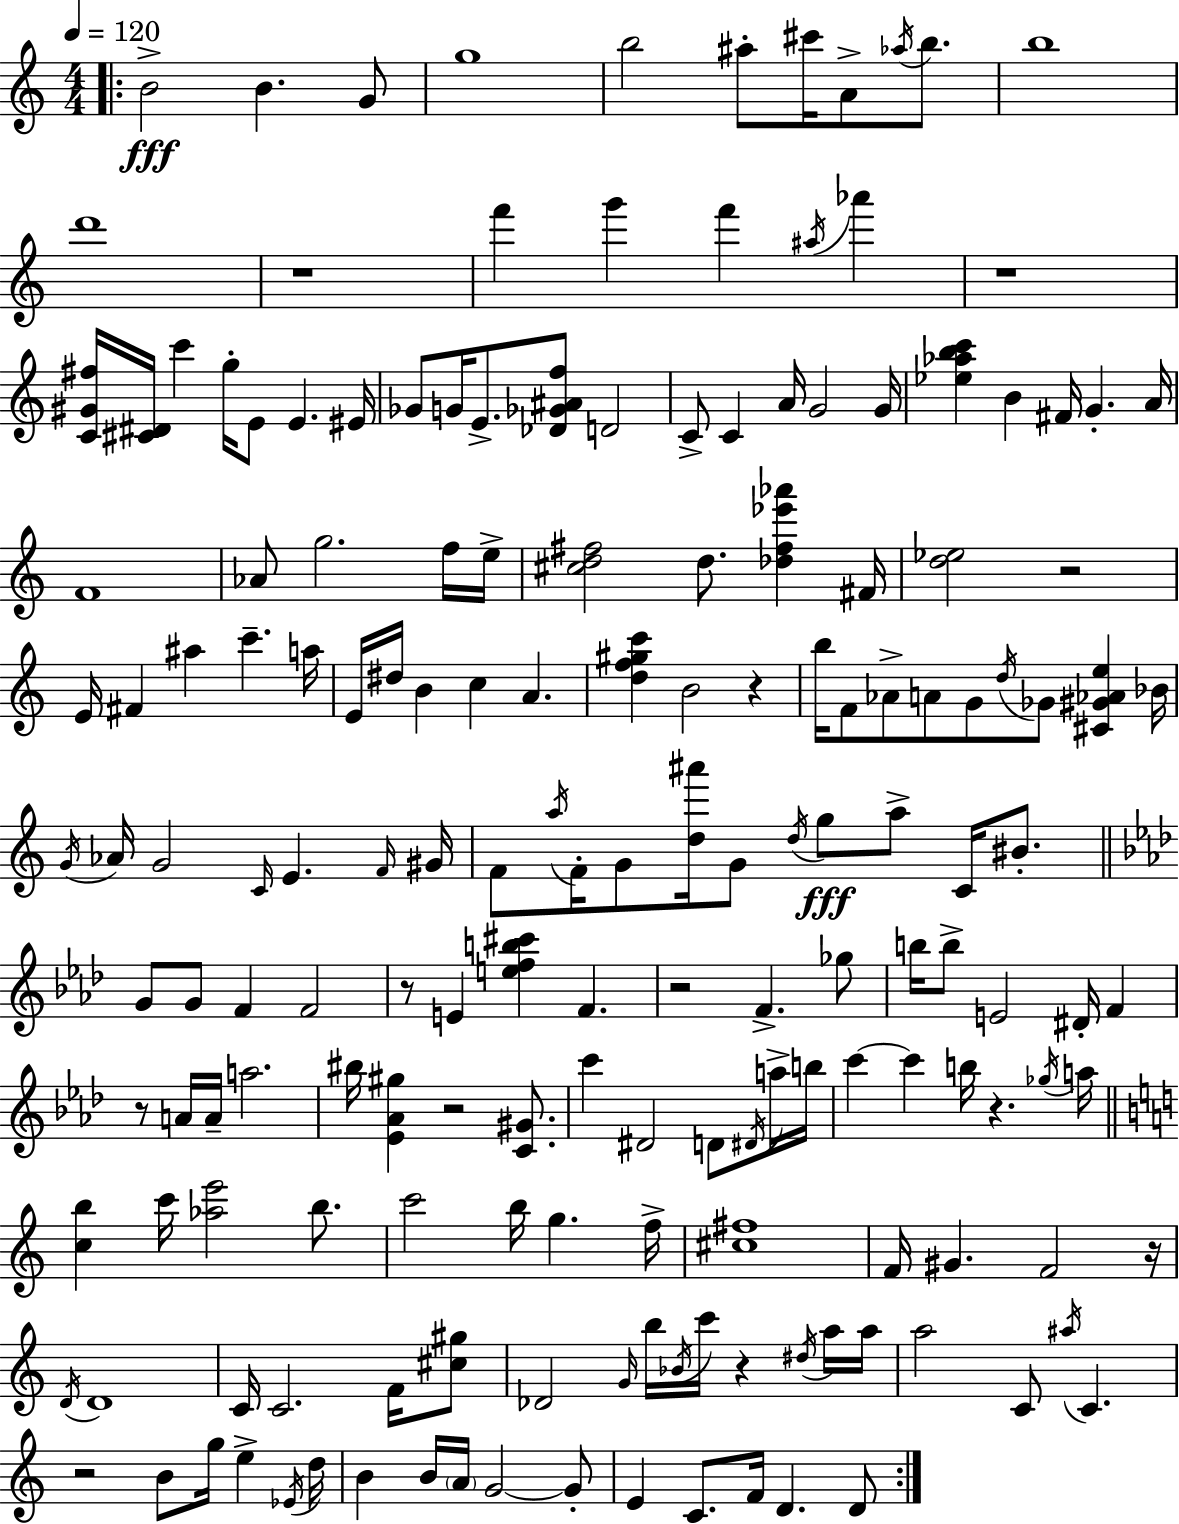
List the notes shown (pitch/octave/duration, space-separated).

B4/h B4/q. G4/e G5/w B5/h A#5/e C#6/s A4/e {Ab5/s} B5/e. B5/w D6/w R/w F6/q G6/q F6/q {A#5/s} Ab6/q R/w [C4,G#4,F#5]/s [C#4,D#4]/s C6/q G5/s E4/e E4/q. E#4/s Gb4/e G4/s E4/e. [Db4,Gb4,A#4,F5]/e D4/h C4/e C4/q A4/s G4/h G4/s [Eb5,Ab5,B5,C6]/q B4/q F#4/s G4/q. A4/s F4/w Ab4/e G5/h. F5/s E5/s [C#5,D5,F#5]/h D5/e. [Db5,F#5,Eb6,Ab6]/q F#4/s [D5,Eb5]/h R/h E4/s F#4/q A#5/q C6/q. A5/s E4/s D#5/s B4/q C5/q A4/q. [D5,F5,G#5,C6]/q B4/h R/q B5/s F4/e Ab4/e A4/e G4/e {D5/s} Gb4/e [C#4,G#4,Ab4,E5]/q Bb4/s {G4/s} Ab4/s G4/h {C4/s} E4/q. {F4/s} G#4/s F4/e {A5/s} F4/s G4/e [D5,A#6]/s G4/e {D5/s} G5/e A5/e C4/s B#4/e. G4/e G4/e F4/q F4/h R/e E4/q [E5,F5,B5,C#6]/q F4/q. R/h F4/q. Gb5/e B5/s B5/e E4/h D#4/s F4/q R/e A4/s A4/s A5/h. B#5/s [Eb4,Ab4,G#5]/q R/h [C4,G#4]/e. C6/q D#4/h D4/e {D#4/s} A5/s B5/s C6/q C6/q B5/s R/q. {Gb5/s} A5/s [C5,B5]/q C6/s [Ab5,E6]/h B5/e. C6/h B5/s G5/q. F5/s [C#5,F#5]/w F4/s G#4/q. F4/h R/s {D4/s} D4/w C4/s C4/h. F4/s [C#5,G#5]/e Db4/h {G4/s} B5/s {Bb4/s} C6/s R/q {D#5/s} A5/s A5/s A5/h C4/e {A#5/s} C4/q. R/h B4/e G5/s E5/q {Eb4/s} D5/s B4/q B4/s A4/s G4/h G4/e E4/q C4/e. F4/s D4/q. D4/e